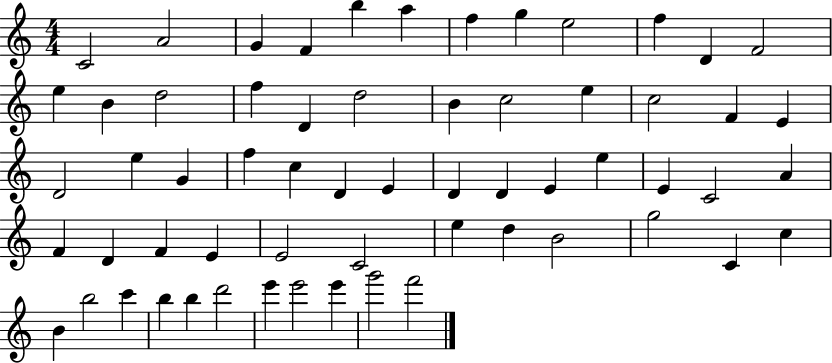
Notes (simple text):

C4/h A4/h G4/q F4/q B5/q A5/q F5/q G5/q E5/h F5/q D4/q F4/h E5/q B4/q D5/h F5/q D4/q D5/h B4/q C5/h E5/q C5/h F4/q E4/q D4/h E5/q G4/q F5/q C5/q D4/q E4/q D4/q D4/q E4/q E5/q E4/q C4/h A4/q F4/q D4/q F4/q E4/q E4/h C4/h E5/q D5/q B4/h G5/h C4/q C5/q B4/q B5/h C6/q B5/q B5/q D6/h E6/q E6/h E6/q G6/h F6/h